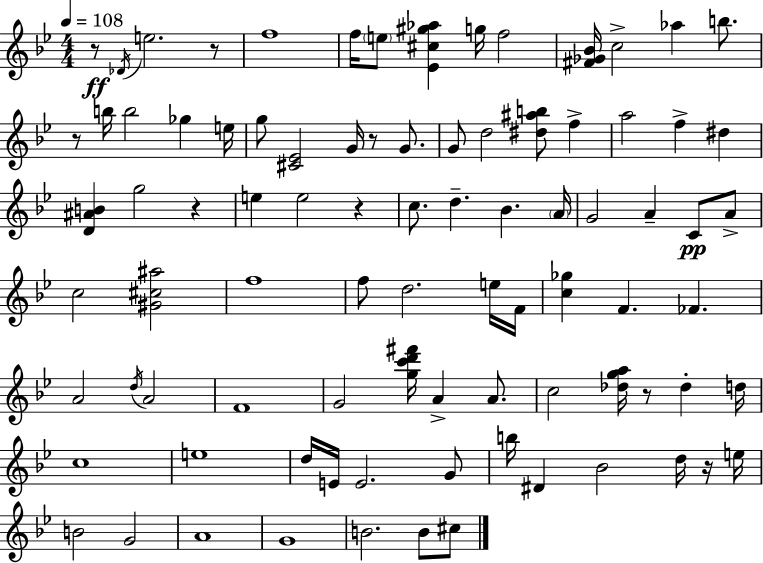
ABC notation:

X:1
T:
M:4/4
L:1/8
Q:1/4=108
K:Bb
!ff!z {/_D/2} =e6 z | f8 | f/2 =e [_E^c^g_a]2 =g/2 f4 | [^F_GB]/2 !accent!c4 _a2 =b3/2 |
z =b/2 =b4 _g2 =e/2 | g [^CE]4 G/2 z G3/2 | G d4 [^d^a=b] !accent!f2 | a4 !accent!f2 ^d2 |
[D^A=B]2 g4 z2 | =e2 =e4 z2 | c3/2 !tenuto!d3 B3 A/2 | G4 !tenuto!A2 !pp!C !accent!A |
c4 [^G^c^a]4 | f8 | f d6 =e/2 F/2 | [c_g]2 F3 _F3 |
A4 {/d/2} A4 | F8 | G4 [gc'd'^f']/2 !accent!A2 A3/2 | c4 [_dga]/2 z ._d2 =d/2 |
c8 | =e8 | d/2 =E/2 =E6 G | =b/2 ^D2 _B4 =d/2 z/2 =e/2 |
=B4 G4 | A8 | G8 | =B6 =B ^c |]